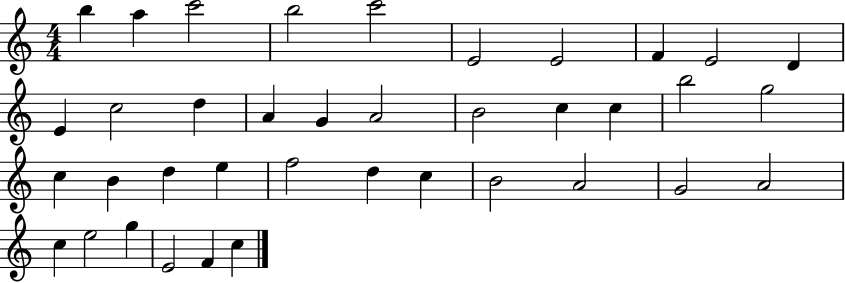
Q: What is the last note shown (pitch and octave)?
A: C5